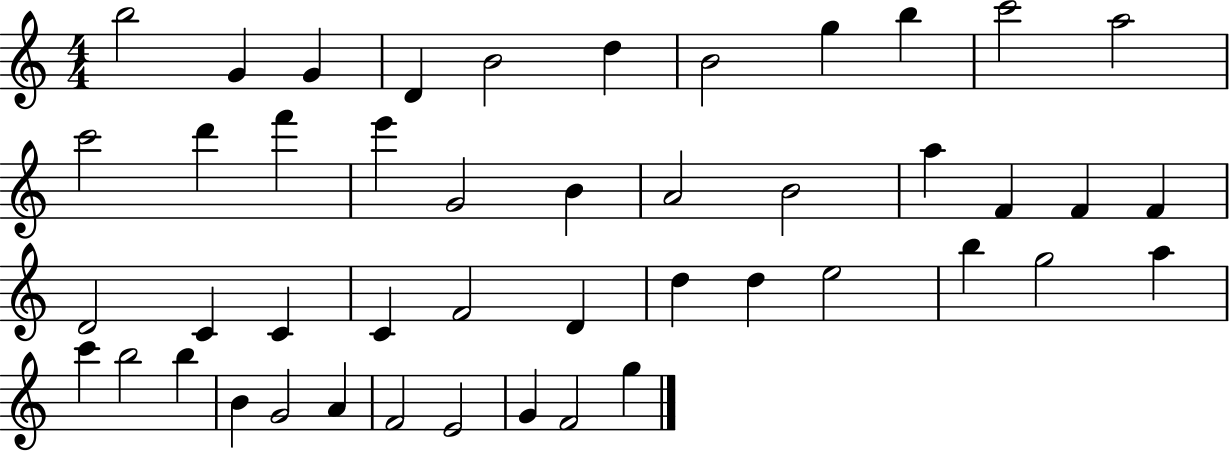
{
  \clef treble
  \numericTimeSignature
  \time 4/4
  \key c \major
  b''2 g'4 g'4 | d'4 b'2 d''4 | b'2 g''4 b''4 | c'''2 a''2 | \break c'''2 d'''4 f'''4 | e'''4 g'2 b'4 | a'2 b'2 | a''4 f'4 f'4 f'4 | \break d'2 c'4 c'4 | c'4 f'2 d'4 | d''4 d''4 e''2 | b''4 g''2 a''4 | \break c'''4 b''2 b''4 | b'4 g'2 a'4 | f'2 e'2 | g'4 f'2 g''4 | \break \bar "|."
}